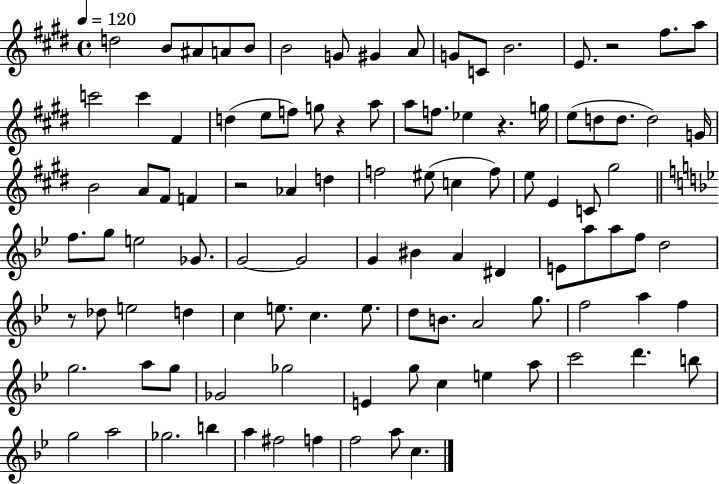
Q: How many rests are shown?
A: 5